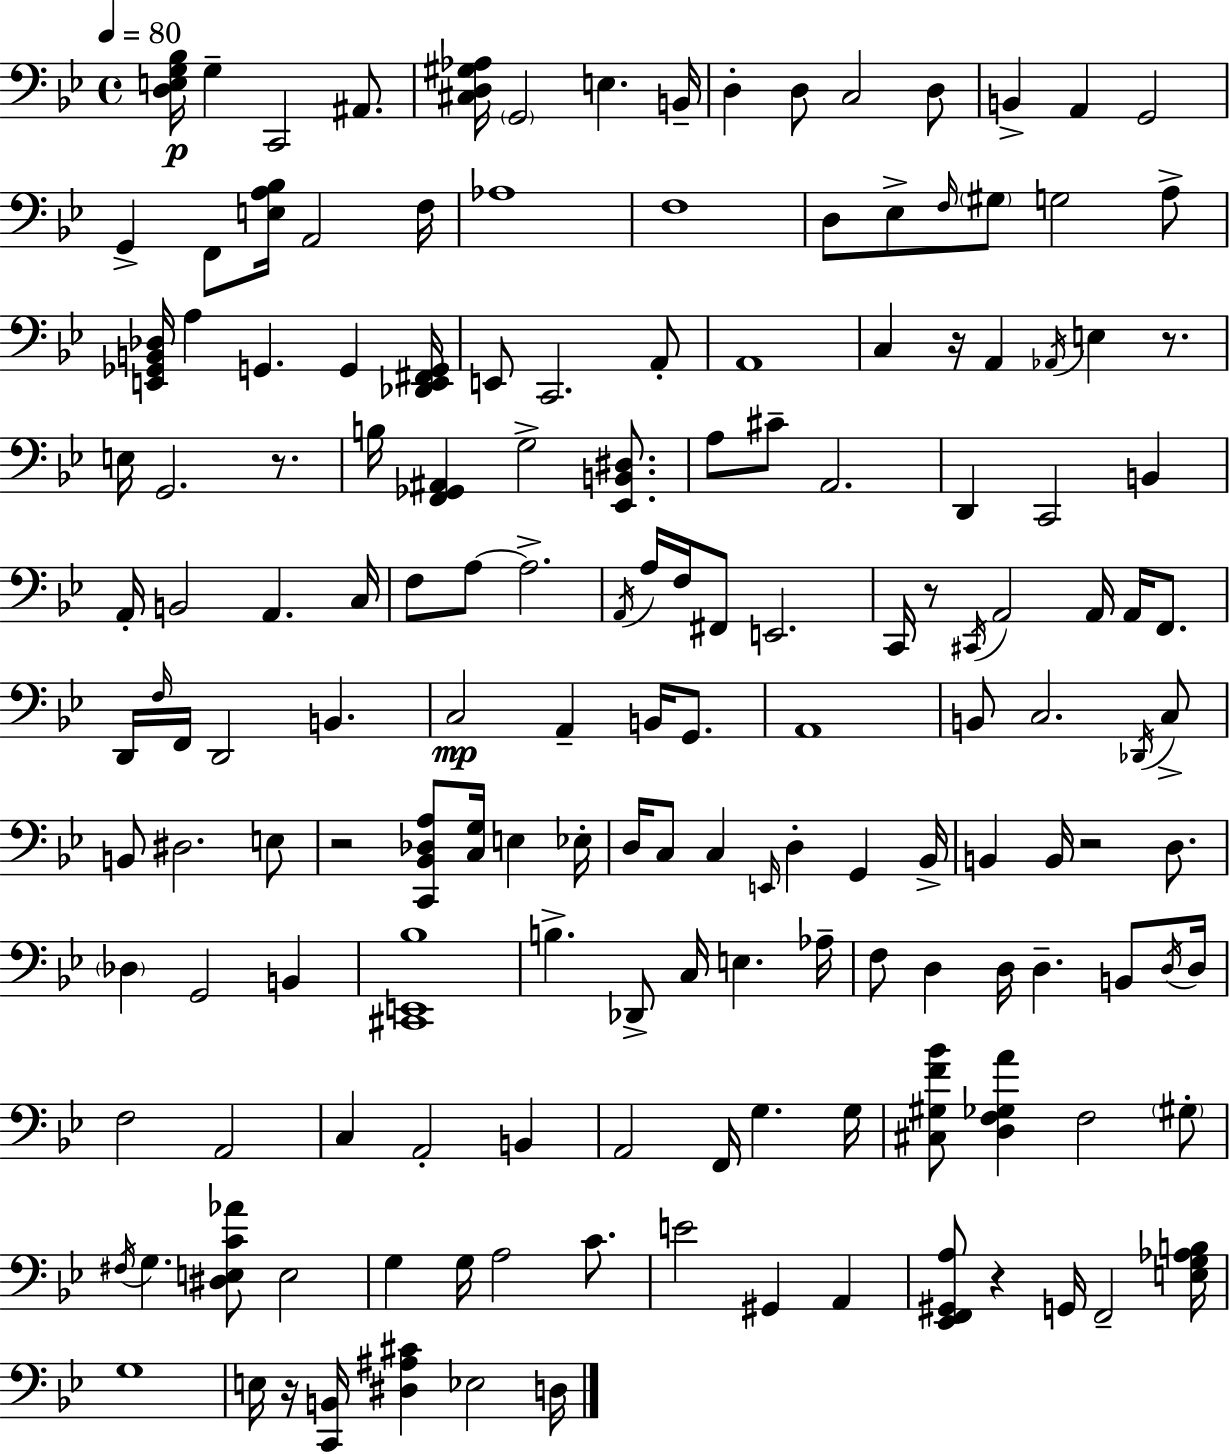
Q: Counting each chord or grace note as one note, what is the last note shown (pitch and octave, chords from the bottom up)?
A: D3